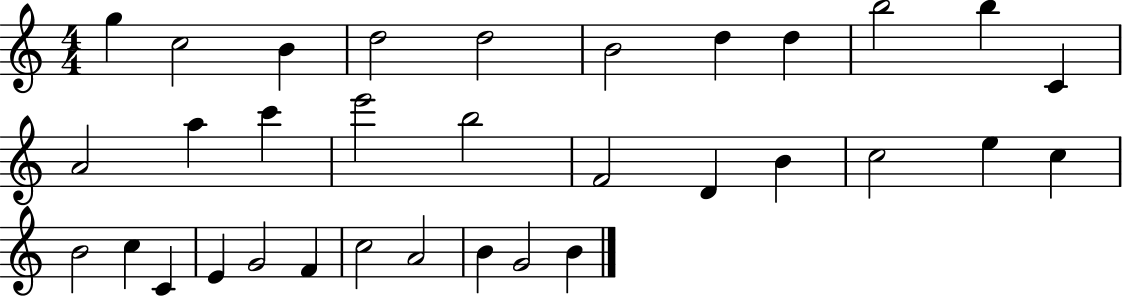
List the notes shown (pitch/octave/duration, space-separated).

G5/q C5/h B4/q D5/h D5/h B4/h D5/q D5/q B5/h B5/q C4/q A4/h A5/q C6/q E6/h B5/h F4/h D4/q B4/q C5/h E5/q C5/q B4/h C5/q C4/q E4/q G4/h F4/q C5/h A4/h B4/q G4/h B4/q